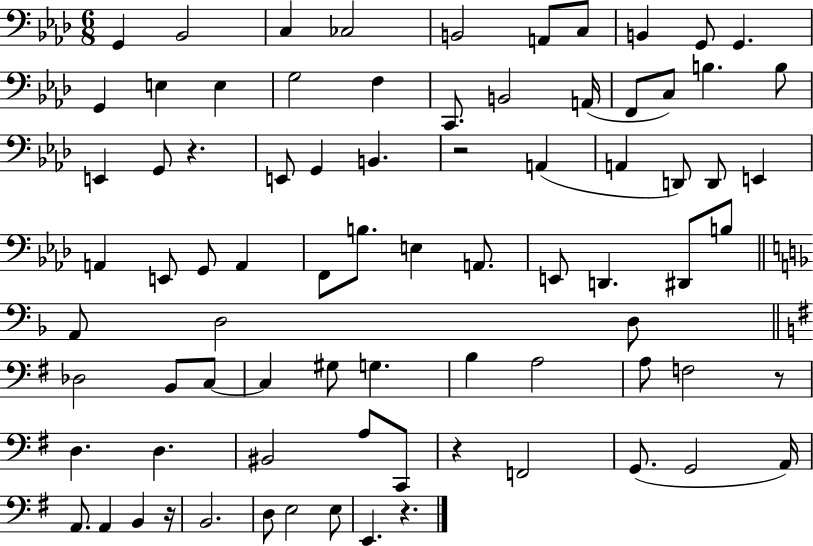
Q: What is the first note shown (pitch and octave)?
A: G2